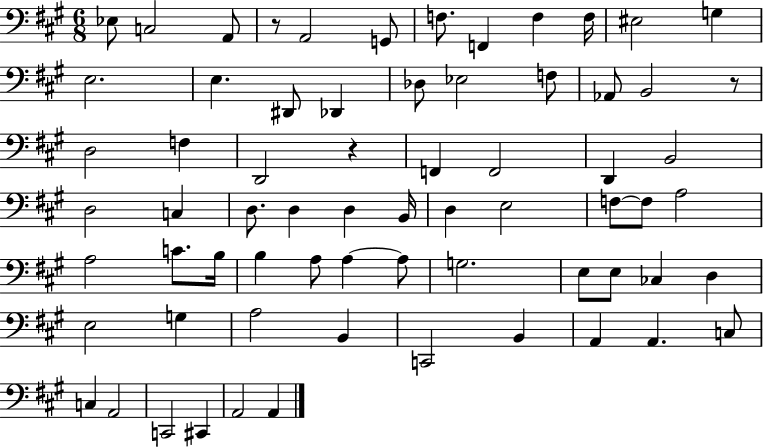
{
  \clef bass
  \numericTimeSignature
  \time 6/8
  \key a \major
  ees8 c2 a,8 | r8 a,2 g,8 | f8. f,4 f4 f16 | eis2 g4 | \break e2. | e4. dis,8 des,4 | des8 ees2 f8 | aes,8 b,2 r8 | \break d2 f4 | d,2 r4 | f,4 f,2 | d,4 b,2 | \break d2 c4 | d8. d4 d4 b,16 | d4 e2 | f8~ f8 a2 | \break a2 c'8. b16 | b4 a8 a4~ a8 | g2. | e8 e8 ces4 d4 | \break e2 g4 | a2 b,4 | c,2 b,4 | a,4 a,4. c8 | \break c4 a,2 | c,2 cis,4 | a,2 a,4 | \bar "|."
}